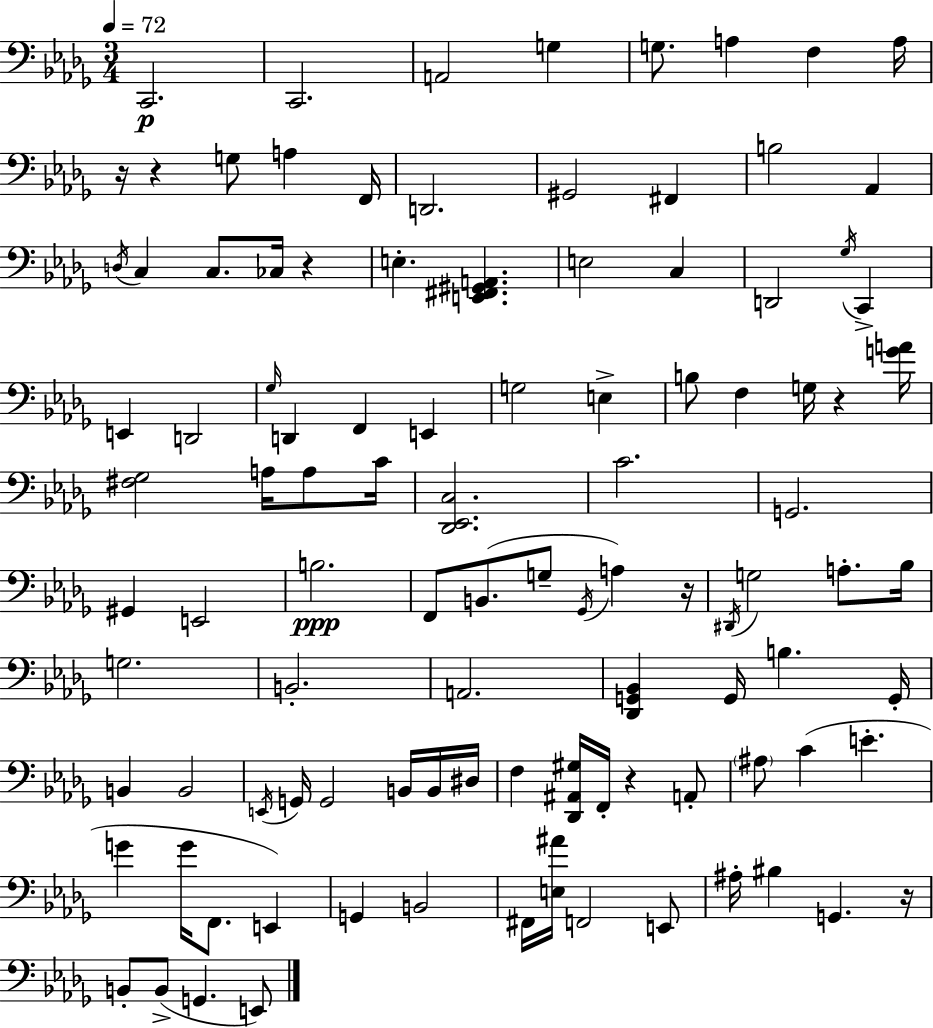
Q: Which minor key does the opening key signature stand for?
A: Bb minor